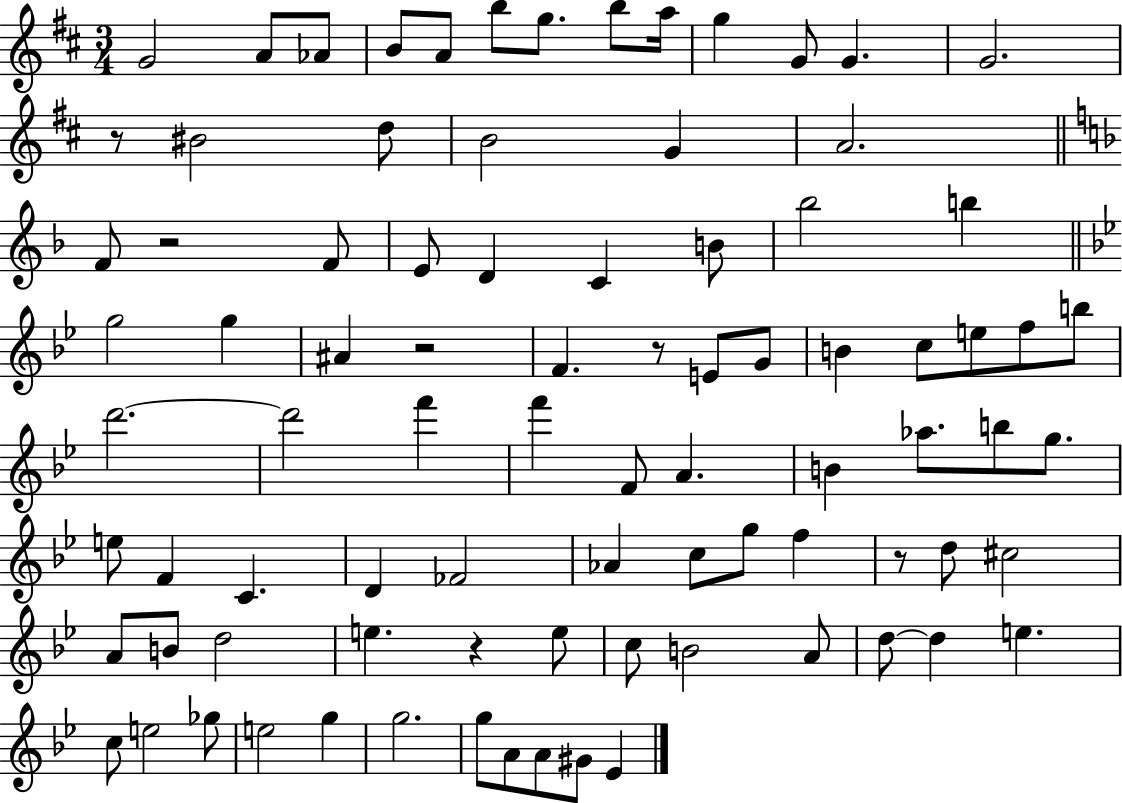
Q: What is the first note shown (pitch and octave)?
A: G4